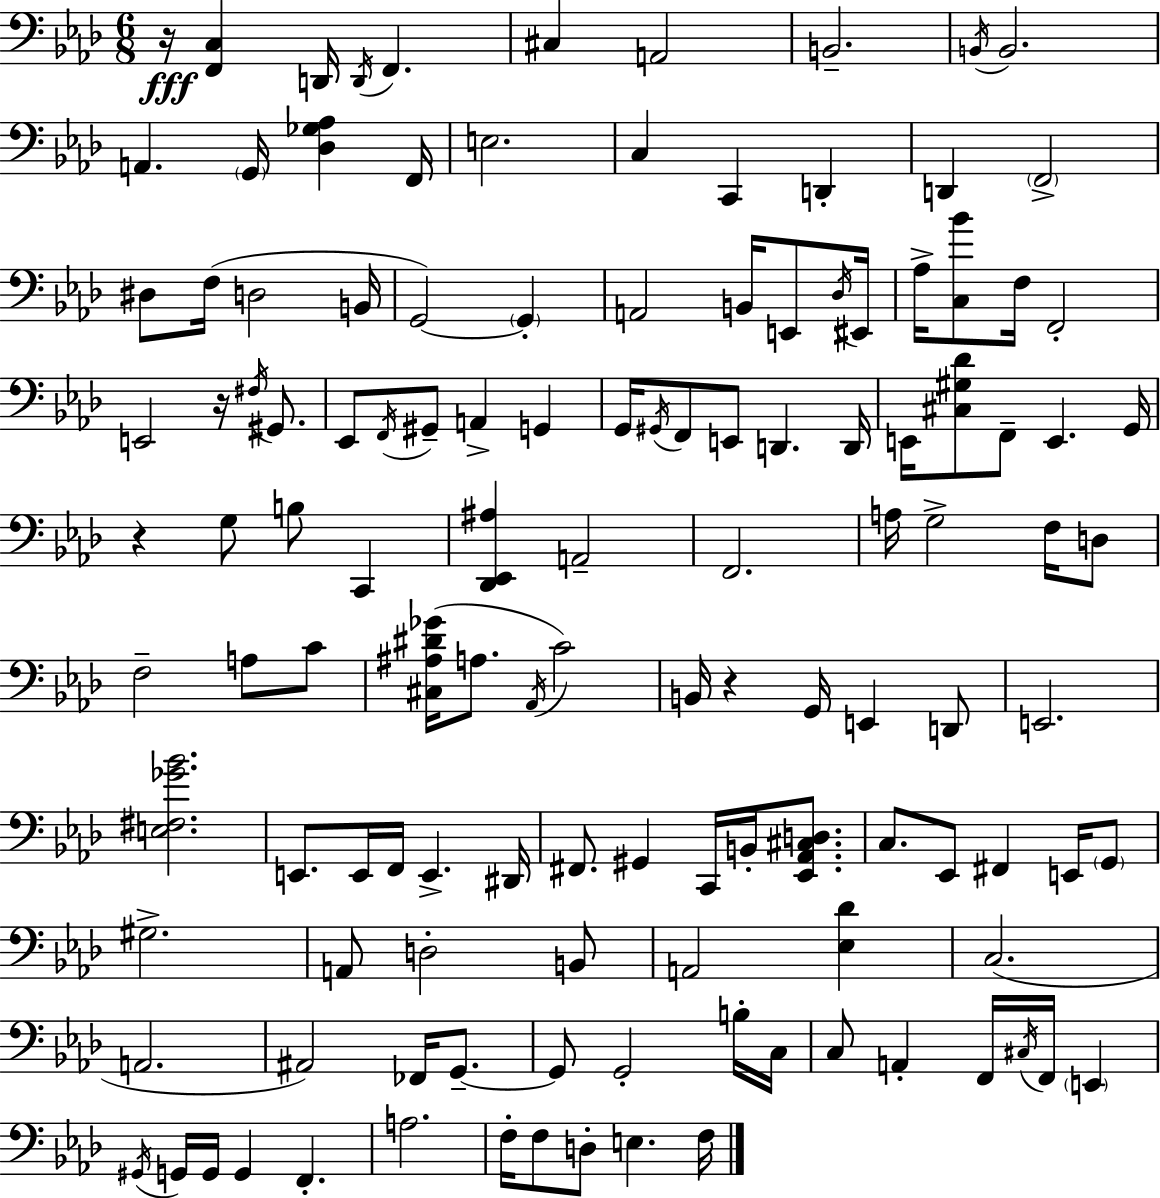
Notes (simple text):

R/s [F2,C3]/q D2/s {D2/s} F2/q. C#3/q A2/h B2/h. {B2/s} B2/h. A2/q. G2/s [Db3,Gb3,Ab3]/q F2/s E3/h. C3/q C2/q D2/q D2/q F2/h D#3/e F3/s D3/h B2/s G2/h G2/q A2/h B2/s E2/e {Db3/s} E#2/s Ab3/s [C3,Bb4]/e F3/s F2/h E2/h R/s {F#3/s} G#2/e. Eb2/e {F2/s} G#2/e A2/q G2/q G2/s {G#2/s} F2/e E2/e D2/q. D2/s E2/s [C#3,G#3,Db4]/e F2/e E2/q. G2/s R/q G3/e B3/e C2/q [Db2,Eb2,A#3]/q A2/h F2/h. A3/s G3/h F3/s D3/e F3/h A3/e C4/e [C#3,A#3,D#4,Gb4]/s A3/e. {Ab2/s} C4/h B2/s R/q G2/s E2/q D2/e E2/h. [E3,F#3,Gb4,Bb4]/h. E2/e. E2/s F2/s E2/q. D#2/s F#2/e. G#2/q C2/s B2/s [Eb2,Ab2,C#3,D3]/e. C3/e. Eb2/e F#2/q E2/s G2/e G#3/h. A2/e D3/h B2/e A2/h [Eb3,Db4]/q C3/h. A2/h. A#2/h Fb2/s G2/e. G2/e G2/h B3/s C3/s C3/e A2/q F2/s {C#3/s} F2/s E2/q {G#2/s} G2/s G2/s G2/q F2/q. A3/h. F3/s F3/e D3/e E3/q. F3/s